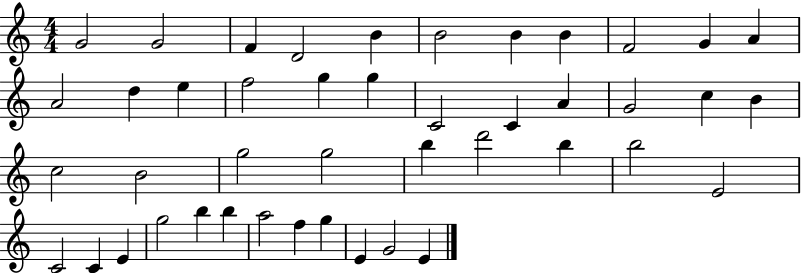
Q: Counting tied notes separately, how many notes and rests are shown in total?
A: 44